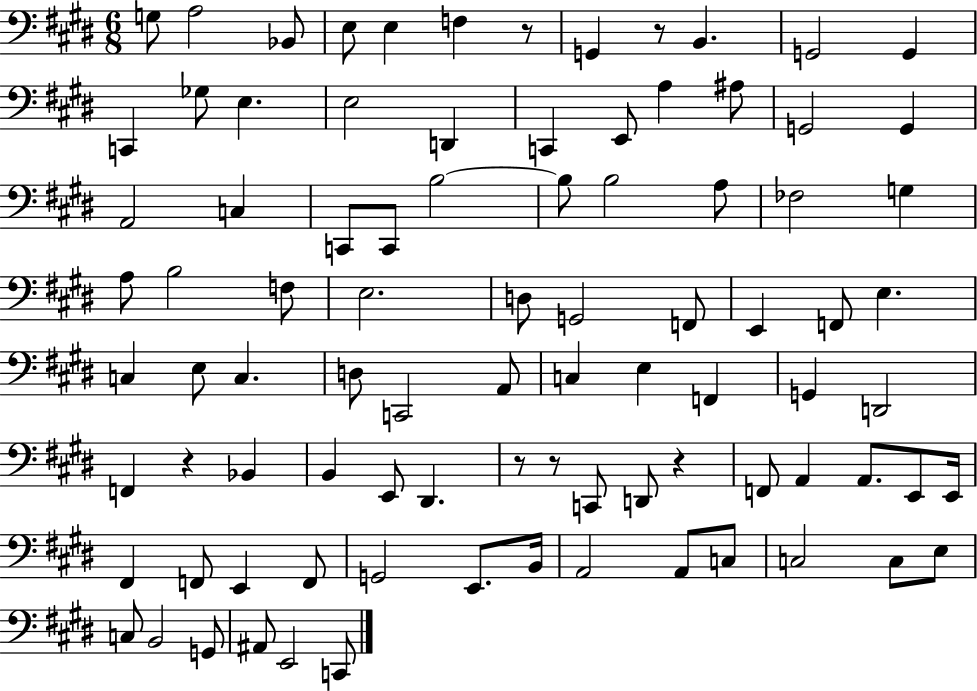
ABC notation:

X:1
T:
M:6/8
L:1/8
K:E clef=bass
=G, A,4 _B,, | E, E,2 =F,2 z | =G,,2 z B,,3 | =G,,4 =G,,2 |
=C,,2 _G, E,3 | E,4 =D,,2 | =C,,2 E,, A,2 ^A, | =G,,4 =G,,2 |
A,,4 =C,2 | =C,, =C,, B,4- | B, B,4 A, | _F,4 =G,2 |
A, B,4 =F, | E,6 | =D, =G,,4 =F,, | E,,2 =F,, E,3 |
=C,2 E, =C,3 | =D, =C,,4 A,, | =C,2 E,2 =F,,2 | =G,,2 =D,,4 |
=F,,2 z2 _B,,2 | B,,2 E,, D,,3 | z z =C,, =D,, z2 | =F,, A,,2 A,,3/2 E,, E,,/2 |
F,,2 =F,, E,,2 =F,, | =G,,4 E,,3/2 B,,/2 | A,,4 A,, =C, | =C,4 =C, E, |
=C, B,,4 =G,, | ^A,, E,,4 =C,, |]